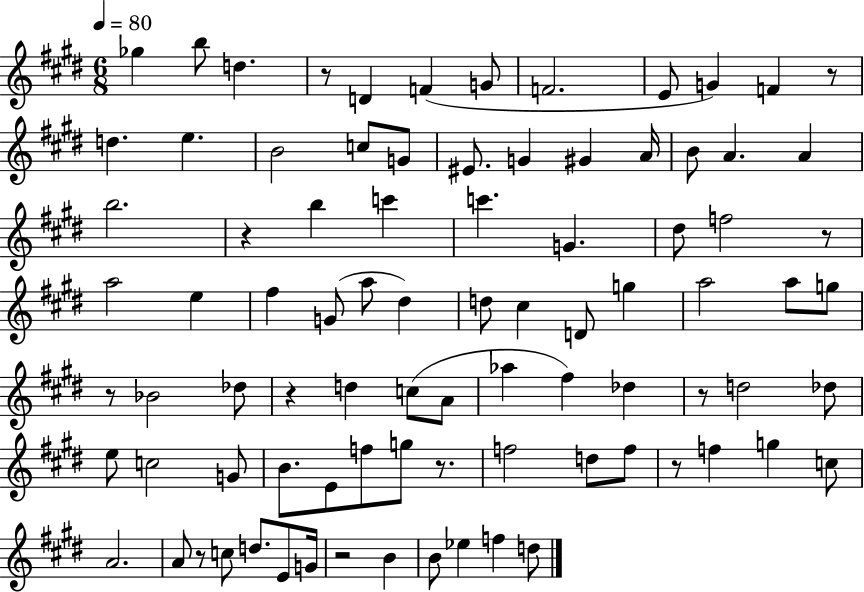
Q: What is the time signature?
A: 6/8